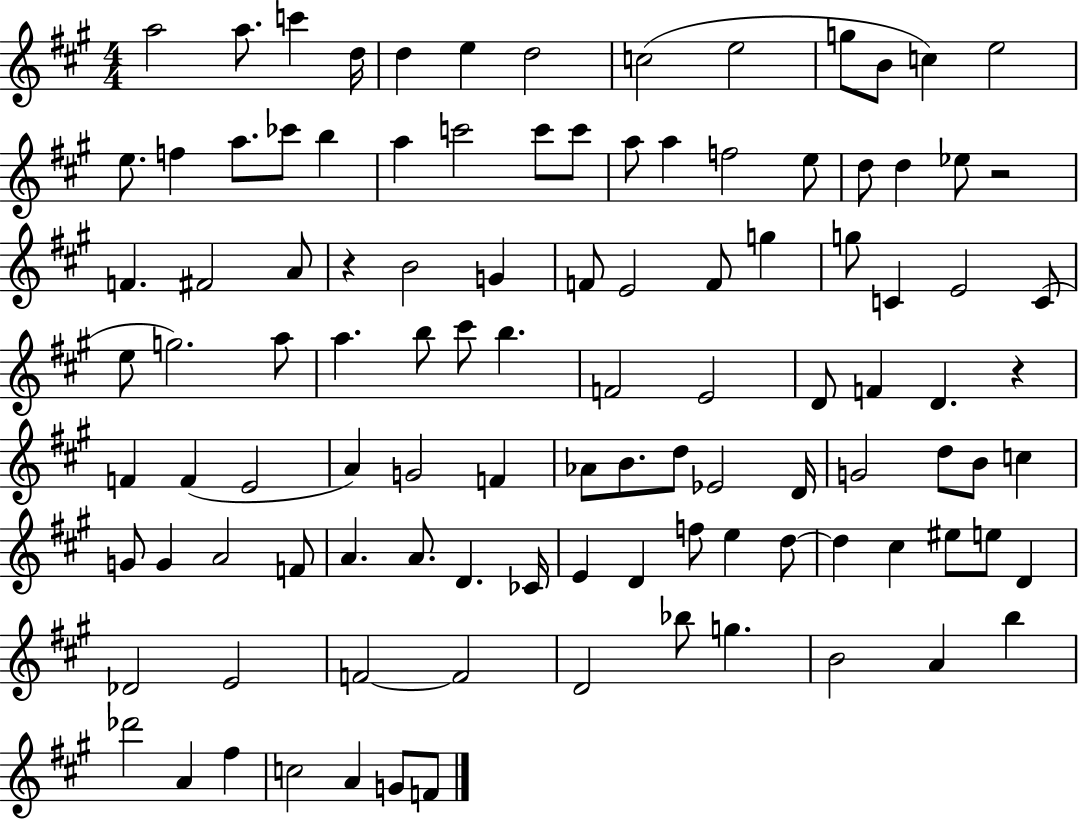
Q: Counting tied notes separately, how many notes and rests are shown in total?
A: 107